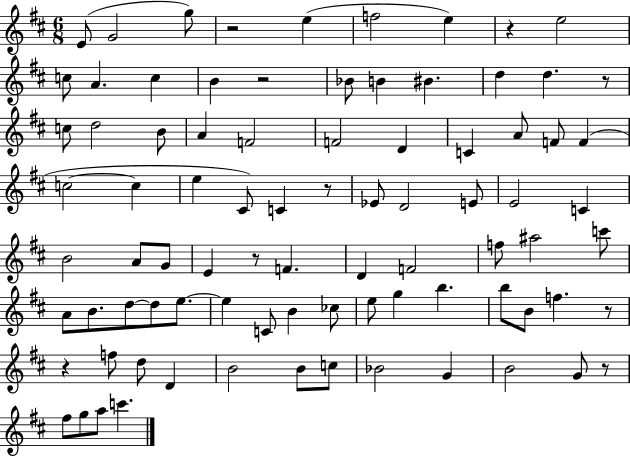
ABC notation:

X:1
T:
M:6/8
L:1/8
K:D
(E G4 g) | z4 (e2 | =f4 e2) | z2 e4 |
=c A3 =c2 | B2 z4 | _B =B2 ^B3 | d2 d3 z |
=c d4 B | A2 =F4 | =F4 D2 | =C2 A =F (=F2 |
=c4- =c2 | e2 C) =C2 z | _E D4 =E | E4 =C2 |
B4 A G | E2 z =F3 | D2 =F4 | =f ^a4 =c' |
A B3/2 d- d e3/2- | e2 =C B2 _c | e g2 b3 | b B =f3 z |
z2 =f d D2 | B4 B =c | _B4 G2 | B4 G z |
f g a =c'3 |]